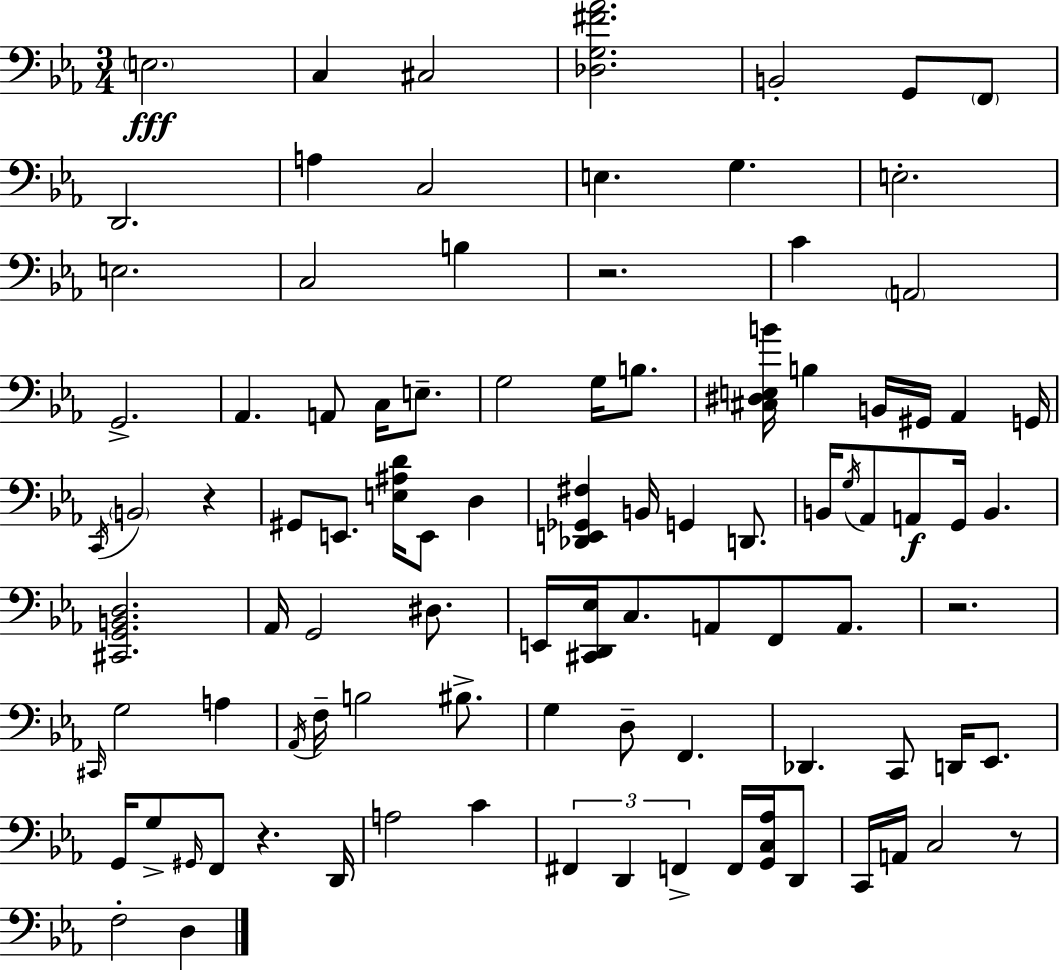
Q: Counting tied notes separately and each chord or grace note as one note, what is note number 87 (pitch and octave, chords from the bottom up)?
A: C2